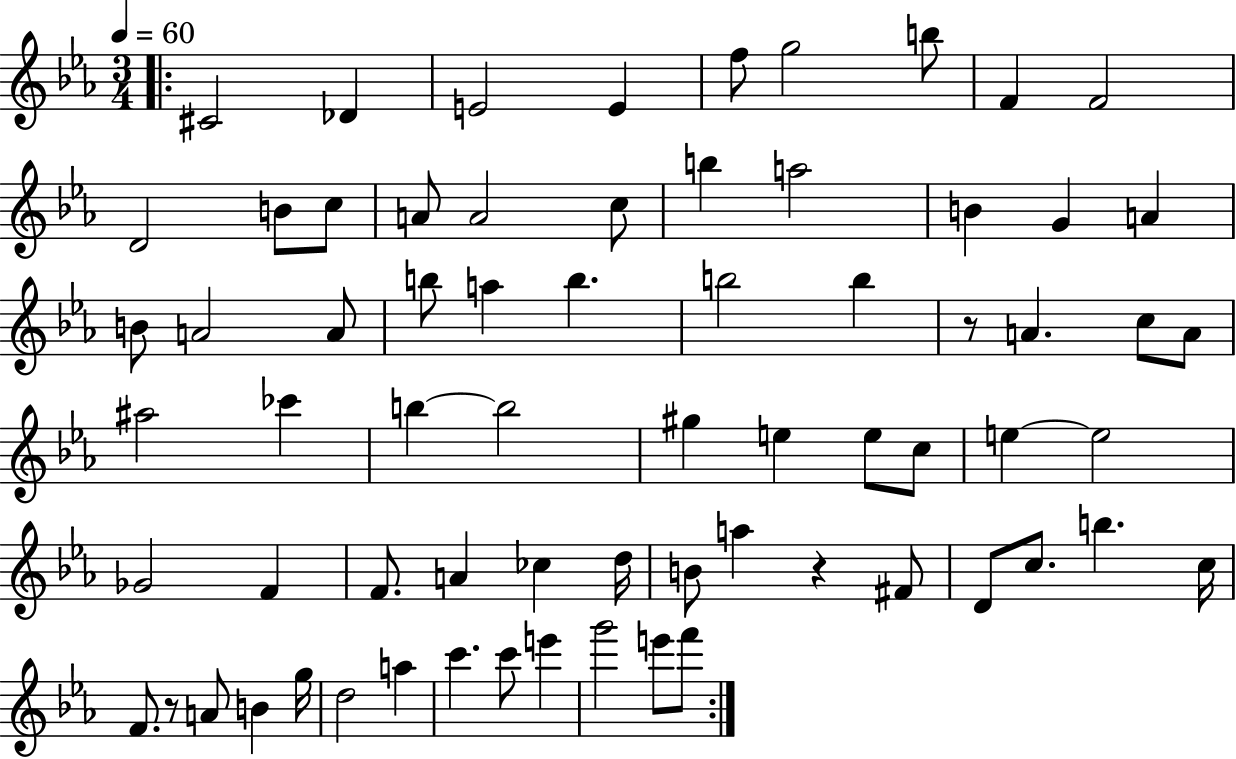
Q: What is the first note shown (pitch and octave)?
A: C#4